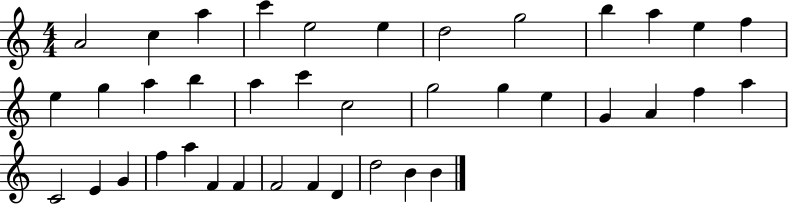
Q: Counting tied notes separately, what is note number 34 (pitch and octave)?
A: F4